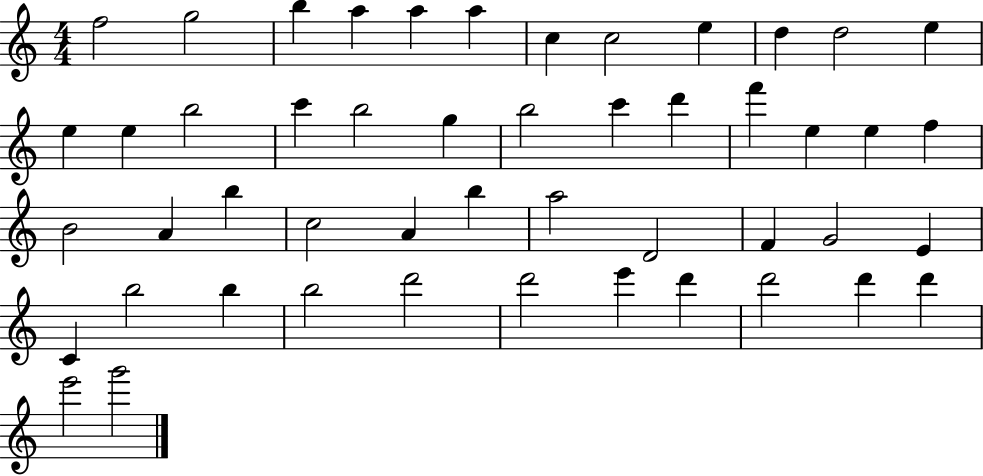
F5/h G5/h B5/q A5/q A5/q A5/q C5/q C5/h E5/q D5/q D5/h E5/q E5/q E5/q B5/h C6/q B5/h G5/q B5/h C6/q D6/q F6/q E5/q E5/q F5/q B4/h A4/q B5/q C5/h A4/q B5/q A5/h D4/h F4/q G4/h E4/q C4/q B5/h B5/q B5/h D6/h D6/h E6/q D6/q D6/h D6/q D6/q E6/h G6/h